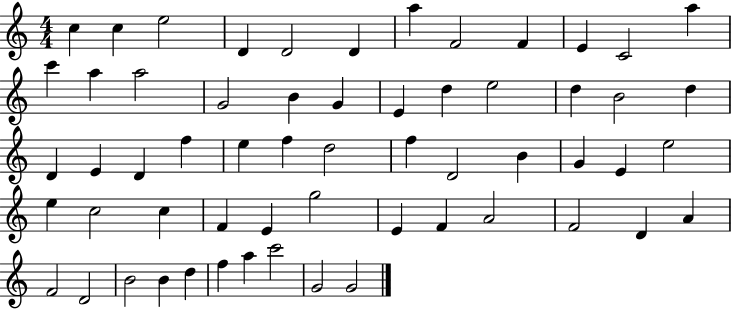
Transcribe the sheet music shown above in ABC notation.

X:1
T:
M:4/4
L:1/8
K:C
c2 c2 e4 | D2 D4 D2 | a2 F4 F2 | E2 C4 a2 |
c'2 a2 a4 | G4 B2 G2 | E2 d2 e4 | d2 B4 d2 |
D2 E2 D2 f2 | e2 f2 d4 | f2 D4 B2 | G2 E2 e4 |
e2 c4 c2 | F2 E2 g4 | E2 F2 A4 | F4 D2 A2 |
F4 D4 | B4 B2 d2 | f2 a2 c'4 | G4 G4 |]